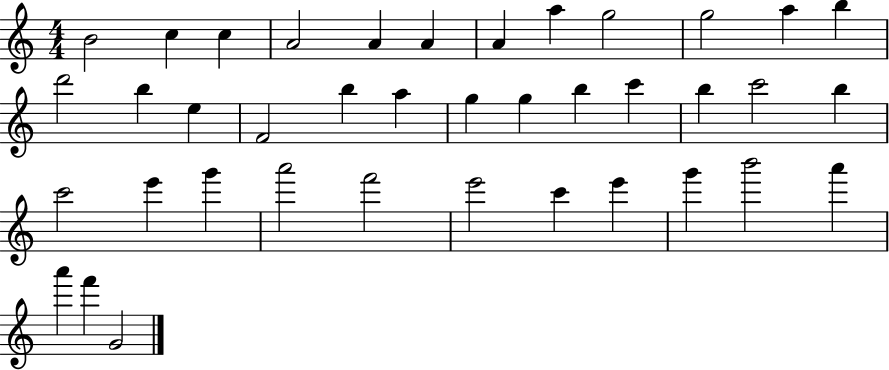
{
  \clef treble
  \numericTimeSignature
  \time 4/4
  \key c \major
  b'2 c''4 c''4 | a'2 a'4 a'4 | a'4 a''4 g''2 | g''2 a''4 b''4 | \break d'''2 b''4 e''4 | f'2 b''4 a''4 | g''4 g''4 b''4 c'''4 | b''4 c'''2 b''4 | \break c'''2 e'''4 g'''4 | a'''2 f'''2 | e'''2 c'''4 e'''4 | g'''4 b'''2 a'''4 | \break a'''4 f'''4 g'2 | \bar "|."
}